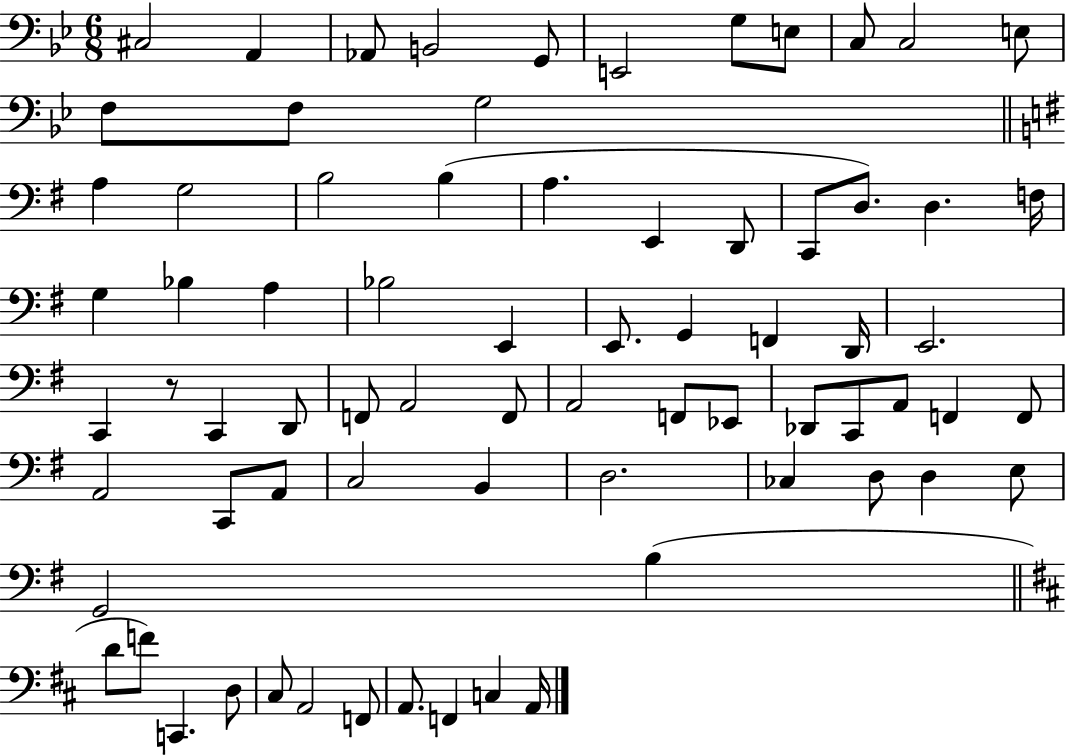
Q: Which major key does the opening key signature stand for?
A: Bb major